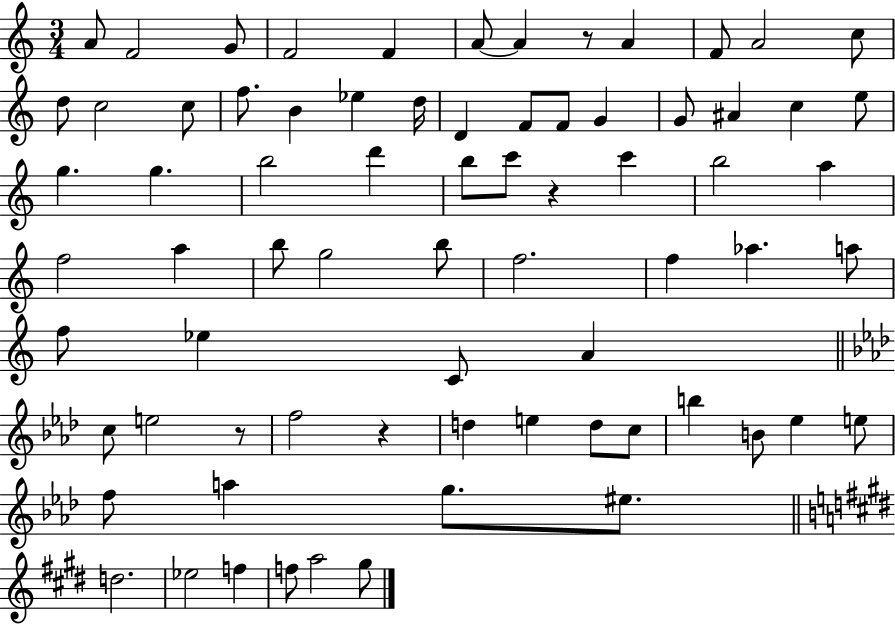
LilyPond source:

{
  \clef treble
  \numericTimeSignature
  \time 3/4
  \key c \major
  a'8 f'2 g'8 | f'2 f'4 | a'8~ a'4 r8 a'4 | f'8 a'2 c''8 | \break d''8 c''2 c''8 | f''8. b'4 ees''4 d''16 | d'4 f'8 f'8 g'4 | g'8 ais'4 c''4 e''8 | \break g''4. g''4. | b''2 d'''4 | b''8 c'''8 r4 c'''4 | b''2 a''4 | \break f''2 a''4 | b''8 g''2 b''8 | f''2. | f''4 aes''4. a''8 | \break f''8 ees''4 c'8 a'4 | \bar "||" \break \key f \minor c''8 e''2 r8 | f''2 r4 | d''4 e''4 d''8 c''8 | b''4 b'8 ees''4 e''8 | \break f''8 a''4 g''8. eis''8. | \bar "||" \break \key e \major d''2. | ees''2 f''4 | f''8 a''2 gis''8 | \bar "|."
}